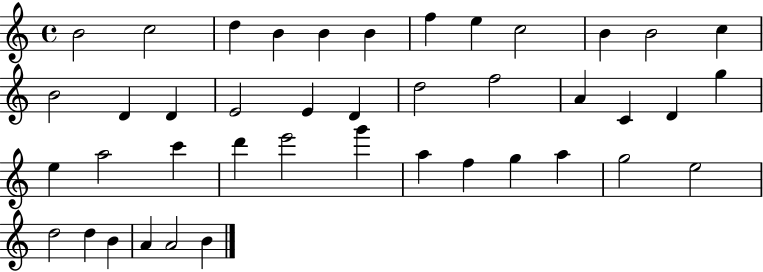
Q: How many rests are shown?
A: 0